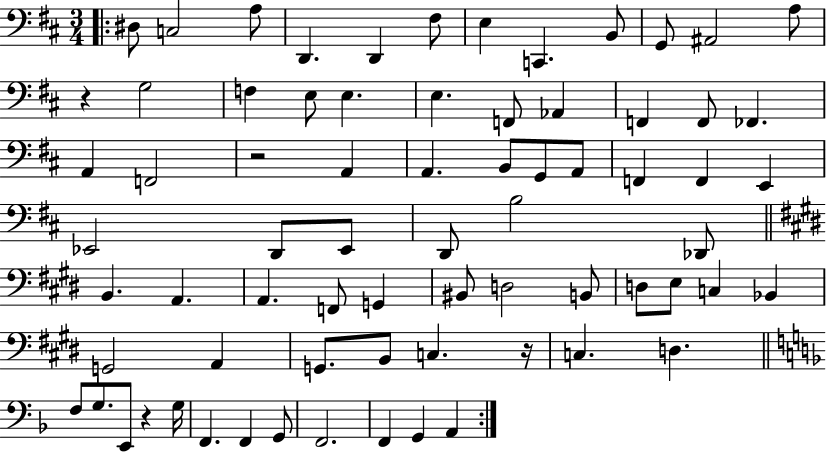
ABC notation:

X:1
T:
M:3/4
L:1/8
K:D clef=bass
|: ^D, =C,4 A, | D,,3 D,,2 F, | E,2 =C,,3 B,, | G,, ^A,,4 =A, |
z2 G,4 | =F,2 E, E,3 | E,3 =F,, _A,,2 | =F,,2 =F,, _F,,3 |
A,,2 =F,,4 | z4 A,,2 | A,,3 B,, G,, A,, | =F,,2 =F,,2 E,,2 |
_E,,4 D,, _E,, | D,, B,4 _D,, ||
K:E clef=bass
B,,3 A,,3 | A,,3 =F,, =G,,2 | ^B,, =D,4 =B,, | =D, E, =C,2 _B,,2 |
=G,,4 A,,2 | =G,,3/2 B,, =C,3 z/2 | =C,3 =D,3 ||
K:F clef=bass
F, G,3/2 E,, z2 G,/2 | F,,3 F,,2 G,, | F,,6 | F,,2 G,,2 A,,2 :|